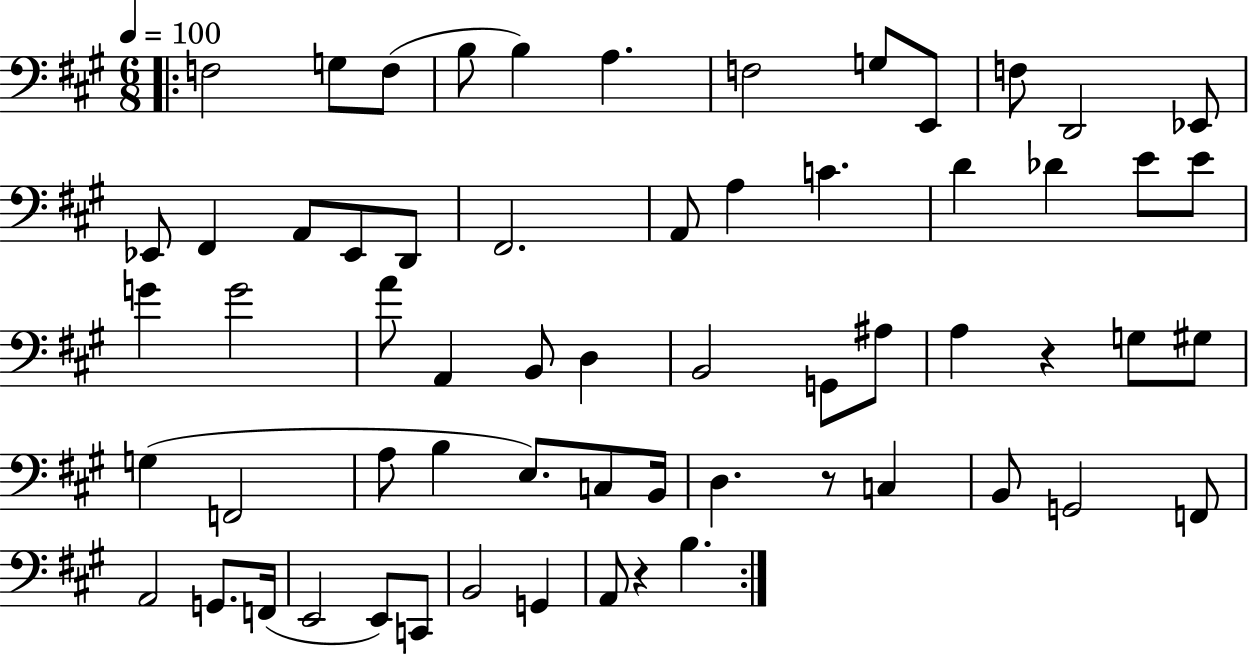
{
  \clef bass
  \numericTimeSignature
  \time 6/8
  \key a \major
  \tempo 4 = 100
  \repeat volta 2 { \bar ".|:" f2 g8 f8( | b8 b4) a4. | f2 g8 e,8 | f8 d,2 ees,8 | \break ees,8 fis,4 a,8 ees,8 d,8 | fis,2. | a,8 a4 c'4. | d'4 des'4 e'8 e'8 | \break g'4 g'2 | a'8 a,4 b,8 d4 | b,2 g,8 ais8 | a4 r4 g8 gis8 | \break g4( f,2 | a8 b4 e8.) c8 b,16 | d4. r8 c4 | b,8 g,2 f,8 | \break a,2 g,8. f,16( | e,2 e,8) c,8 | b,2 g,4 | a,8 r4 b4. | \break }
}